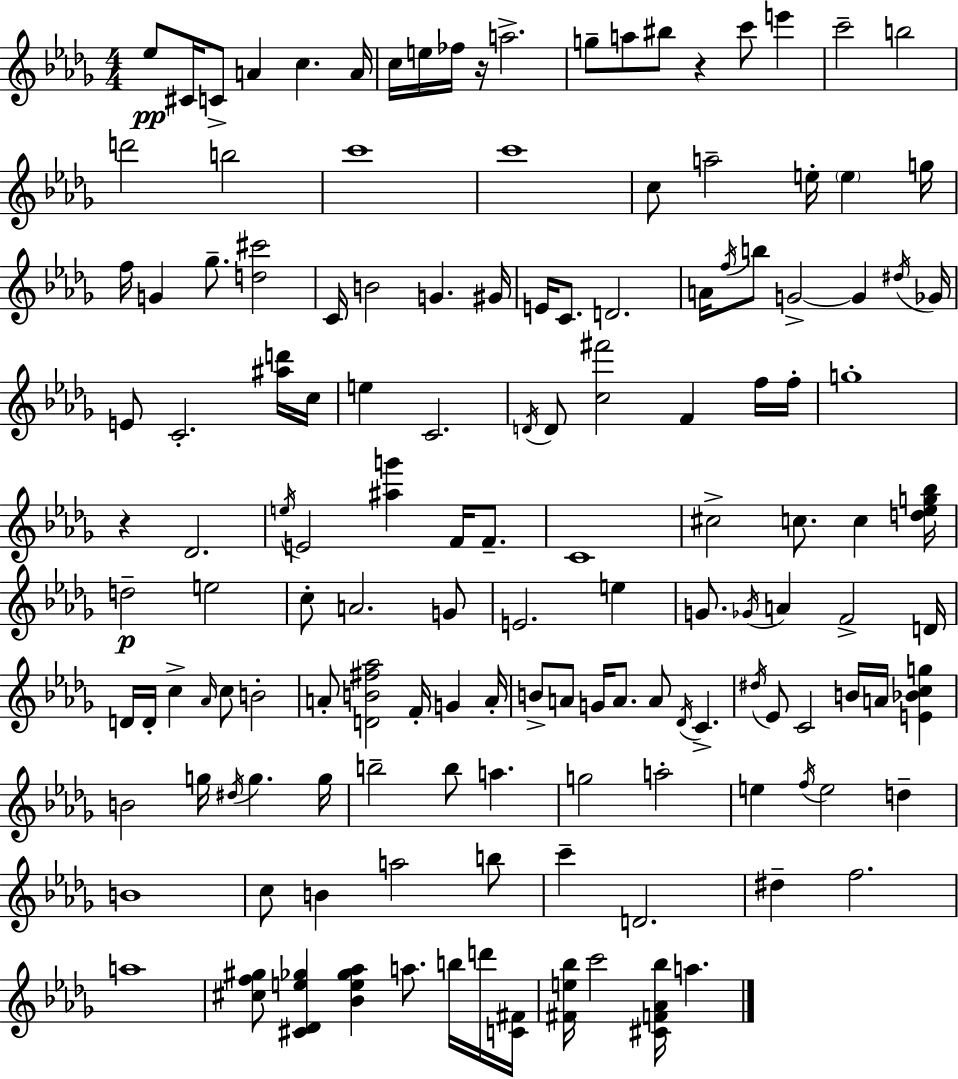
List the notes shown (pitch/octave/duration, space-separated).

Eb5/e C#4/s C4/e A4/q C5/q. A4/s C5/s E5/s Fb5/s R/s A5/h. G5/e A5/e B#5/e R/q C6/e E6/q C6/h B5/h D6/h B5/h C6/w C6/w C5/e A5/h E5/s E5/q G5/s F5/s G4/q Gb5/e. [D5,C#6]/h C4/s B4/h G4/q. G#4/s E4/s C4/e. D4/h. A4/s {F5/s} B5/e G4/h G4/q {D#5/s} Gb4/s E4/e C4/h. [A#5,D6]/s C5/s E5/q C4/h. {D4/s} D4/e [C5,F#6]/h F4/q F5/s F5/s G5/w R/q Db4/h. {E5/s} E4/h [A#5,G6]/q F4/s F4/e. C4/w C#5/h C5/e. C5/q [D5,Eb5,G5,Bb5]/s D5/h E5/h C5/e A4/h. G4/e E4/h. E5/q G4/e. {Gb4/s} A4/q F4/h D4/s D4/s D4/s C5/q {Ab4/s} C5/e B4/h A4/e [D4,B4,F#5,Ab5]/h F4/s G4/q A4/s B4/e A4/e G4/s A4/e. A4/e {Db4/s} C4/q. {D#5/s} Eb4/e C4/h B4/s A4/s [E4,Bb4,C5,G5]/q B4/h G5/s {D#5/s} G5/q. G5/s B5/h B5/e A5/q. G5/h A5/h E5/q {F5/s} E5/h D5/q B4/w C5/e B4/q A5/h B5/e C6/q D4/h. D#5/q F5/h. A5/w [C#5,F5,G#5]/e [C#4,Db4,E5,Gb5]/q [Bb4,E5,Gb5,Ab5]/q A5/e. B5/s D6/s [C4,F#4]/s [F#4,E5,Bb5]/s C6/h [C#4,F4,Ab4,Bb5]/s A5/q.